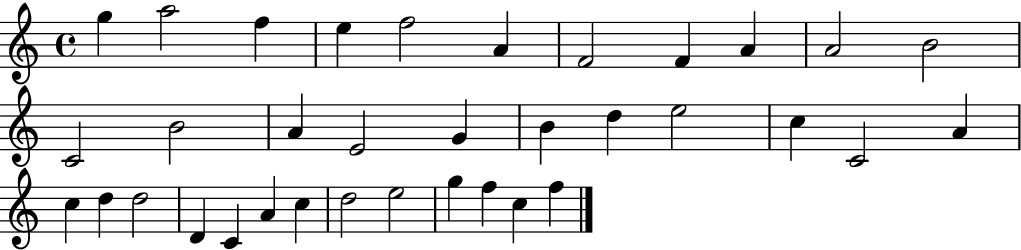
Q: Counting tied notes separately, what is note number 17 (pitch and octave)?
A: B4